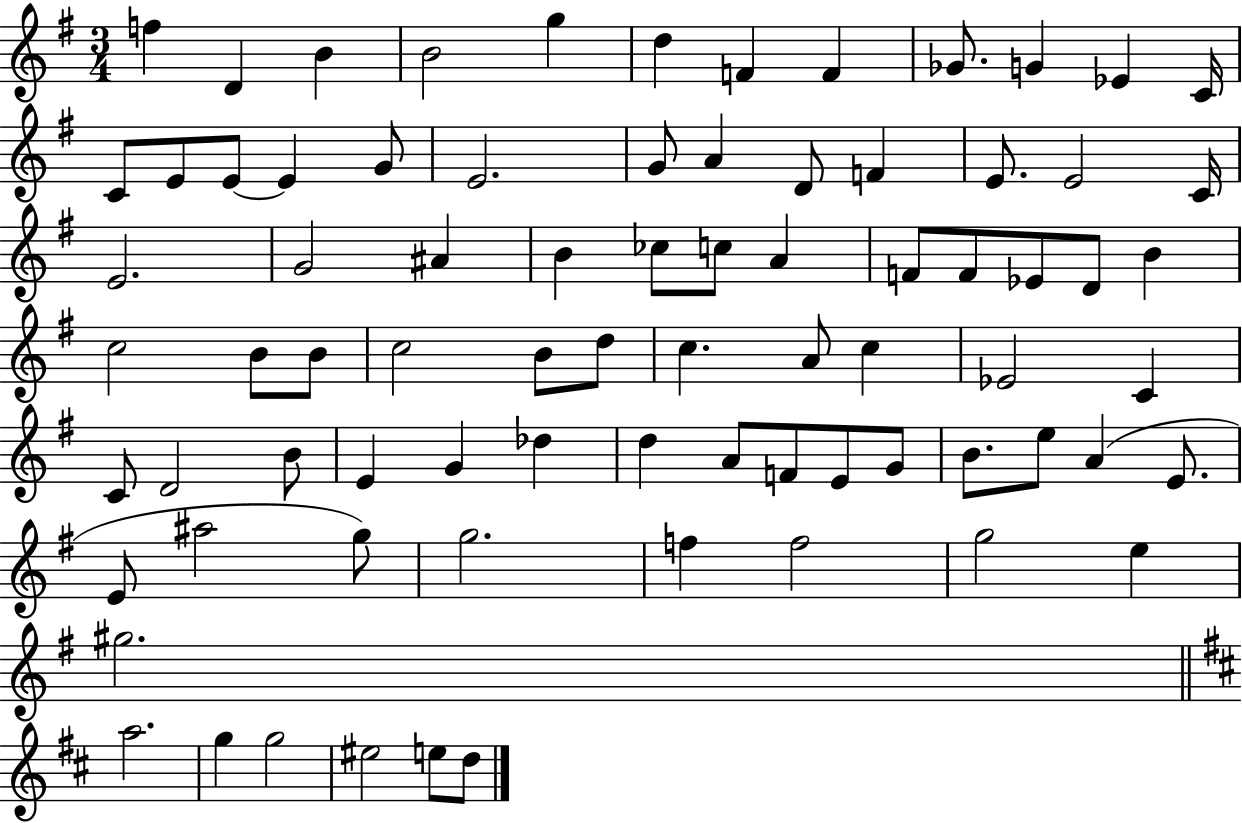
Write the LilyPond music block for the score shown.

{
  \clef treble
  \numericTimeSignature
  \time 3/4
  \key g \major
  f''4 d'4 b'4 | b'2 g''4 | d''4 f'4 f'4 | ges'8. g'4 ees'4 c'16 | \break c'8 e'8 e'8~ e'4 g'8 | e'2. | g'8 a'4 d'8 f'4 | e'8. e'2 c'16 | \break e'2. | g'2 ais'4 | b'4 ces''8 c''8 a'4 | f'8 f'8 ees'8 d'8 b'4 | \break c''2 b'8 b'8 | c''2 b'8 d''8 | c''4. a'8 c''4 | ees'2 c'4 | \break c'8 d'2 b'8 | e'4 g'4 des''4 | d''4 a'8 f'8 e'8 g'8 | b'8. e''8 a'4( e'8. | \break e'8 ais''2 g''8) | g''2. | f''4 f''2 | g''2 e''4 | \break gis''2. | \bar "||" \break \key b \minor a''2. | g''4 g''2 | eis''2 e''8 d''8 | \bar "|."
}